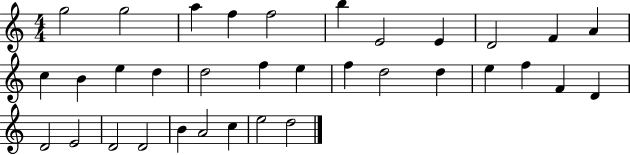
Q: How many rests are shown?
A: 0